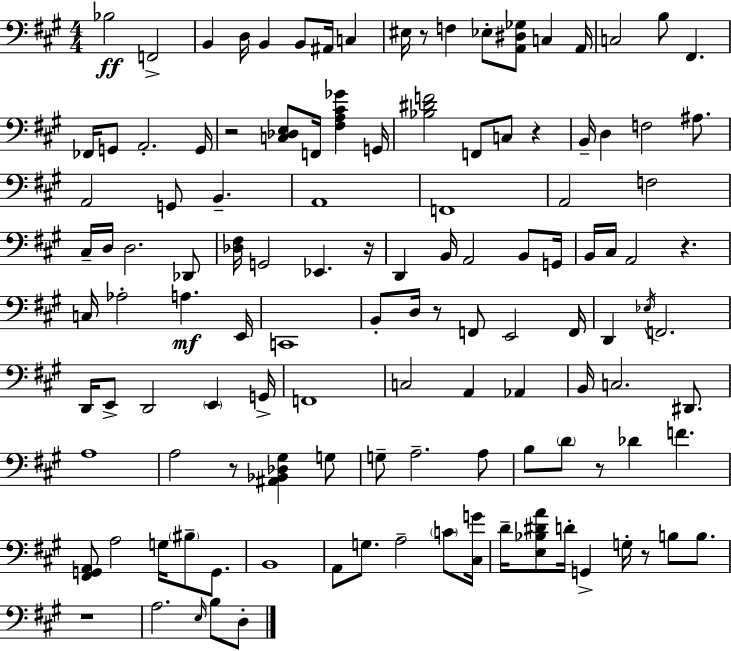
{
  \clef bass
  \numericTimeSignature
  \time 4/4
  \key a \major
  bes2\ff f,2-> | b,4 d16 b,4 b,8 ais,16 c4 | eis16 r8 f4 ees8-. <a, dis ges>8 c4 a,16 | c2 b8 fis,4. | \break fes,16 g,8 a,2.-. g,16 | r2 <c des e>8 f,16 <fis a cis' ges'>4 g,16 | <bes dis' f'>2 f,8 c8 r4 | b,16-- d4 f2 ais8. | \break a,2 g,8 b,4.-- | a,1 | f,1 | a,2 f2 | \break cis16-- d16 d2. des,8 | <des fis>16 g,2 ees,4. r16 | d,4 b,16 a,2 b,8 g,16 | b,16 cis16 a,2 r4. | \break c16 aes2-. a4.\mf e,16 | c,1 | b,8-. d16 r8 f,8 e,2 f,16 | d,4 \acciaccatura { ees16 } f,2. | \break d,16 e,8-> d,2 \parenthesize e,4 g,16-> | f,1 | c2 a,4 aes,4 | b,16 c2. dis,8. | \break a1 | a2 r8 <ais, bes, des gis>4 g8 | g8-- a2.-- a8 | b8 \parenthesize d'8 r8 des'4 f'4. | \break <fis, g, a,>8 a2 g16 \parenthesize bis8-- g,8. | b,1 | a,8 g8. a2-- \parenthesize c'8 <cis g'>16 | d'16-- <e bes dis' a'>8 d'16-. g,4-> g16-. r8 b8 b8. | \break r1 | a2. \grace { e16 } b8 d8-. | \bar "|."
}